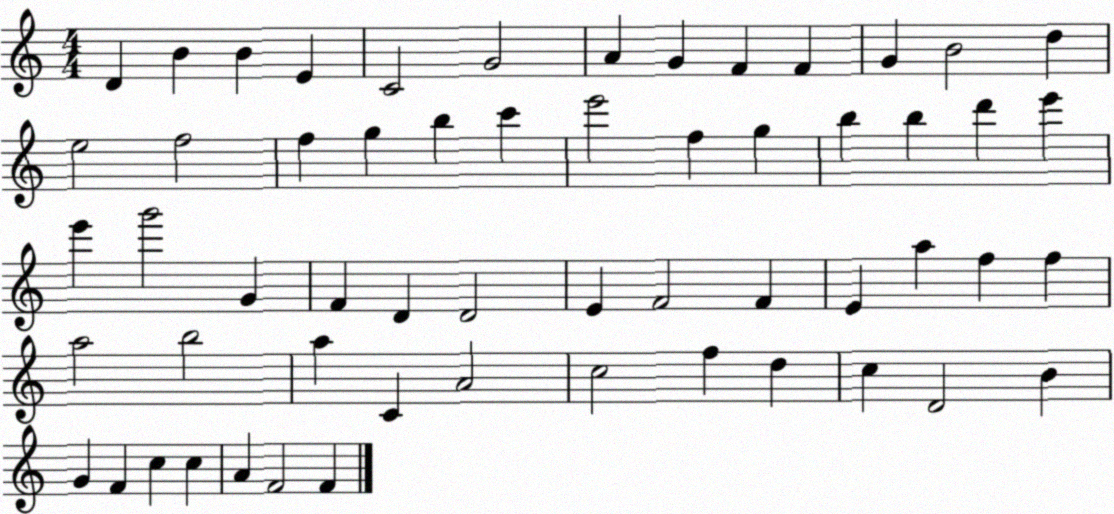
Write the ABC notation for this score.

X:1
T:
M:4/4
L:1/8
K:C
D2 B2 B2 E2 | C4 G4 | A2 G2 F2 F2 | G2 B4 d2 |
e4 f4 | f2 g2 b2 c'2 | e'4 f2 g2 | b2 b2 d'2 e'2 |
e'2 g'4 G2 | F2 D2 D4 | E2 F4 F2 | E2 a2 f2 f2 |
a4 b4 | a2 C2 A4 | c4 f2 d2 | c2 D4 B2 |
G2 F2 c2 c2 | A2 F4 F2 |]